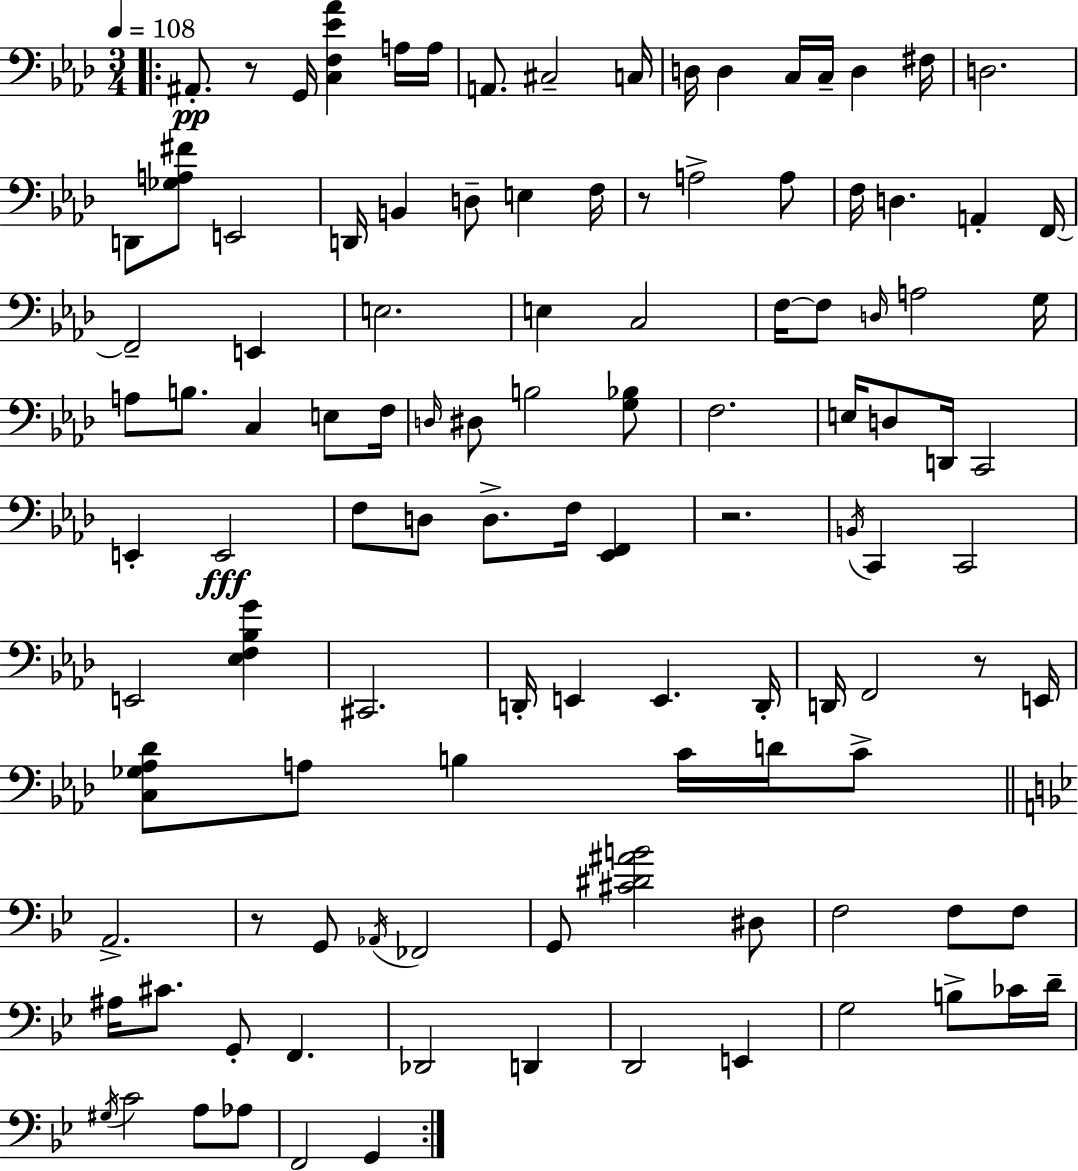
{
  \clef bass
  \numericTimeSignature
  \time 3/4
  \key f \minor
  \tempo 4 = 108
  \repeat volta 2 { \bar ".|:" ais,8.-.\pp r8 g,16 <c f ees' aes'>4 a16 a16 | a,8. cis2-- c16 | d16 d4 c16 c16-- d4 fis16 | d2. | \break d,8 <ges a fis'>8 e,2 | d,16 b,4 d8-- e4 f16 | r8 a2-> a8 | f16 d4. a,4-. f,16~ | \break f,2-- e,4 | e2. | e4 c2 | f16~ f8 \grace { d16 } a2 g16 | \break a8 b8. c4 e8 f16 | \grace { d16 } dis8 b2 <g bes>8 | f2. | e16 d8 d,16 c,2 | \break e,4-. e,2\fff | f8 d8 d8.-> f16 <ees, f,>4 | r2. | \acciaccatura { b,16 } c,4 c,2 | \break e,2 <ees f bes g'>4 | cis,2. | d,16-. e,4 e,4. d,16-. | d,16 f,2 r8 e,16 | \break <c ges aes des'>8 a8 b4 c'16 d'16 c'8-> | \bar "||" \break \key g \minor a,2.-> | r8 g,8 \acciaccatura { aes,16 } fes,2 | g,8 <cis' dis' ais' b'>2 dis8 | f2 f8 f8 | \break ais16 cis'8. g,8-. f,4. | des,2 d,4 | d,2 e,4 | g2 b8-> ces'16 d'16-- | \break \acciaccatura { gis16 } c'2 a8 aes8 | f,2 g,4 | }
}